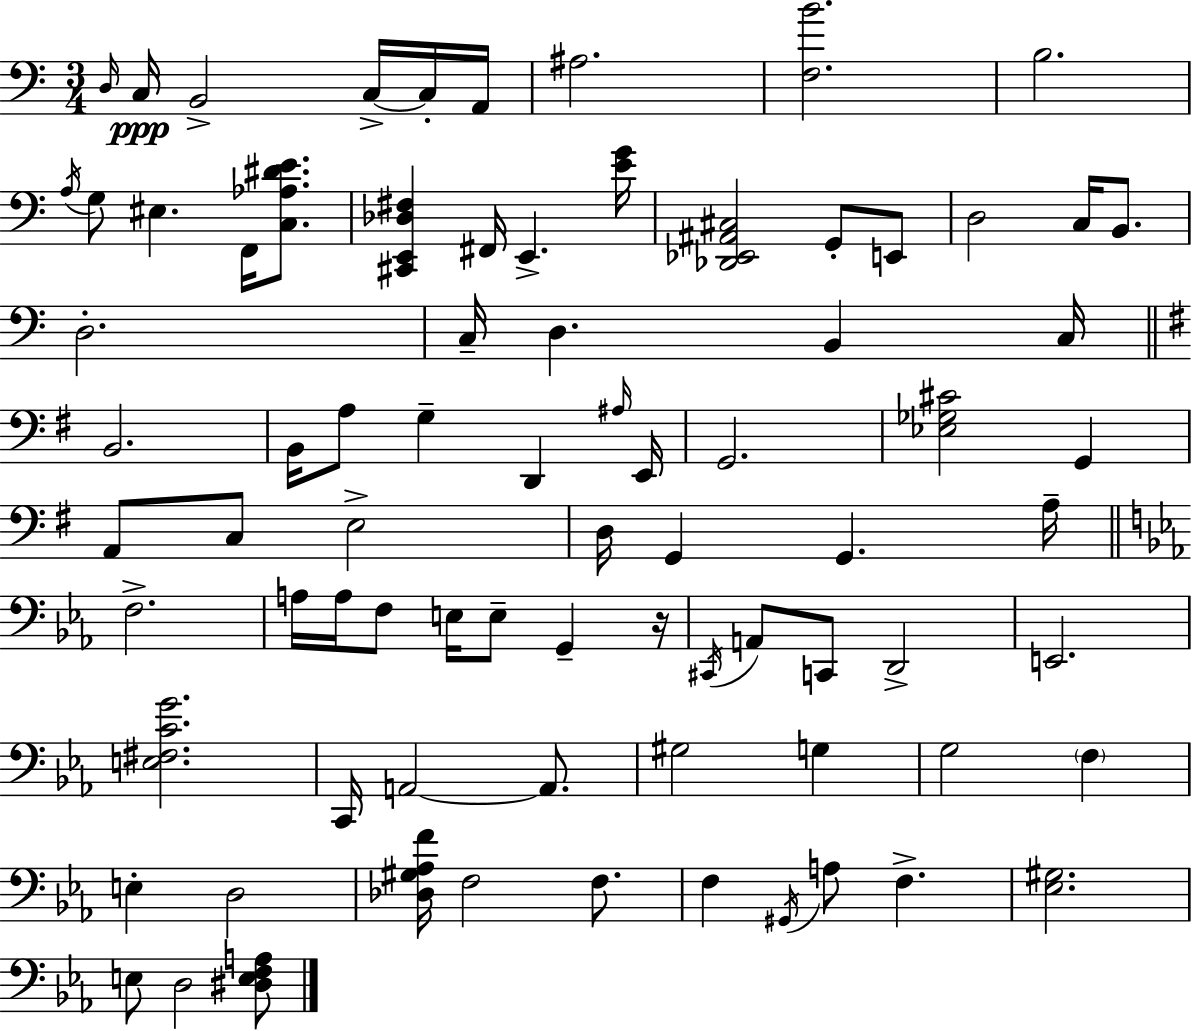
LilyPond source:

{
  \clef bass
  \numericTimeSignature
  \time 3/4
  \key c \major
  \grace { d16 }\ppp c16 b,2-> c16->~ c16-. a,16 | ais2. | <f b'>2. | b2. | \break \acciaccatura { a16 } g8 eis4. f,16 <c aes dis' e'>8. | <cis, e, des fis>4 fis,16 e,4.-> <e' g'>16 | <des, ees, ais, cis>2 g,8-. e,8 | d2 c16 b,8. | \break d2.-. | c16-- d4. b,4 c16 | \bar "||" \break \key g \major b,2. | b,16 a8 g4-- d,4 \grace { ais16 } e,16 | g,2. | <ees ges cis'>2 g,4 | \break a,8 c8 e2-> | d16 g,4 g,4. a16-- | \bar "||" \break \key c \minor f2.-> | a16 a16 f8 e16 e8-- g,4-- r16 | \acciaccatura { cis,16 } a,8 c,8 d,2-> | e,2. | \break <e fis c' g'>2. | c,16 a,2~ a,8. | gis2 g4 | g2 \parenthesize f4 | \break e4-. d2 | <des gis aes f'>16 f2 f8. | f4 \acciaccatura { gis,16 } a8 f4.-> | <ees gis>2. | \break e8 d2 <dis e f a>8 | \bar "|."
}